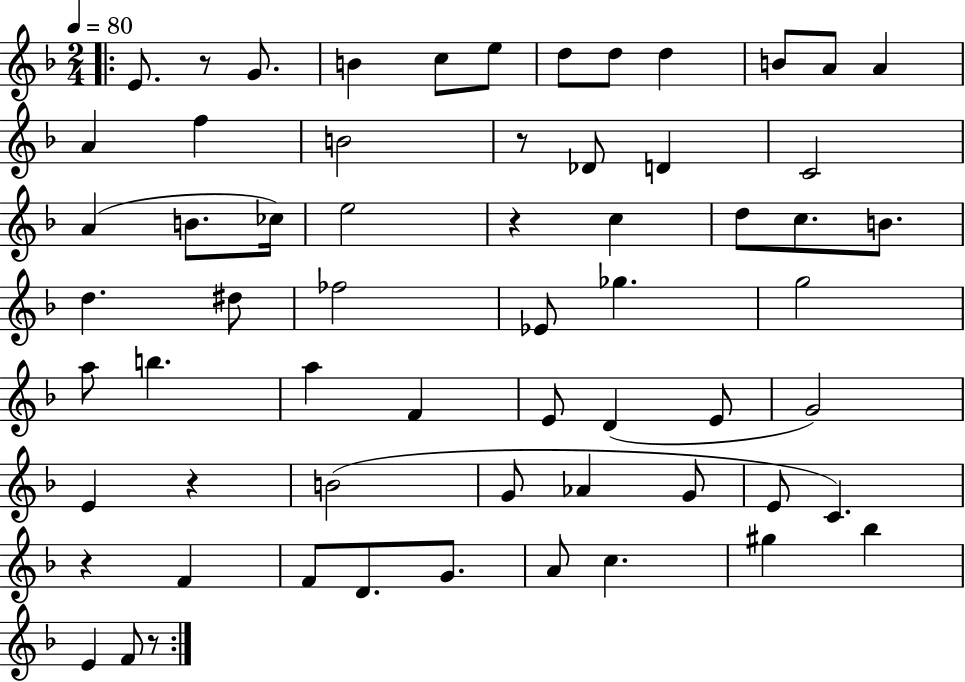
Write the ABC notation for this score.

X:1
T:
M:2/4
L:1/8
Q:1/4=80
K:F
|: E3/2 z G3/2 | =B2 c e | d d d2 | =B A A2 |
A2 f2 | =B4 | z _D =D2 | C4 |
(A2 =B3/2 _c/2) | e4 | z2 c2 | d c3/2 =B3/2 |
d3 ^d | _f4 | _E _g3 | g4 |
a =b3 | a2 F2 | E (D2 E | G4) |
E2 z2 | (=B4 | G _A2 G | E C3) |
z2 F2 | F D3/2 G3/2 | A c3 | ^g2 b2 |
E2 F z :|